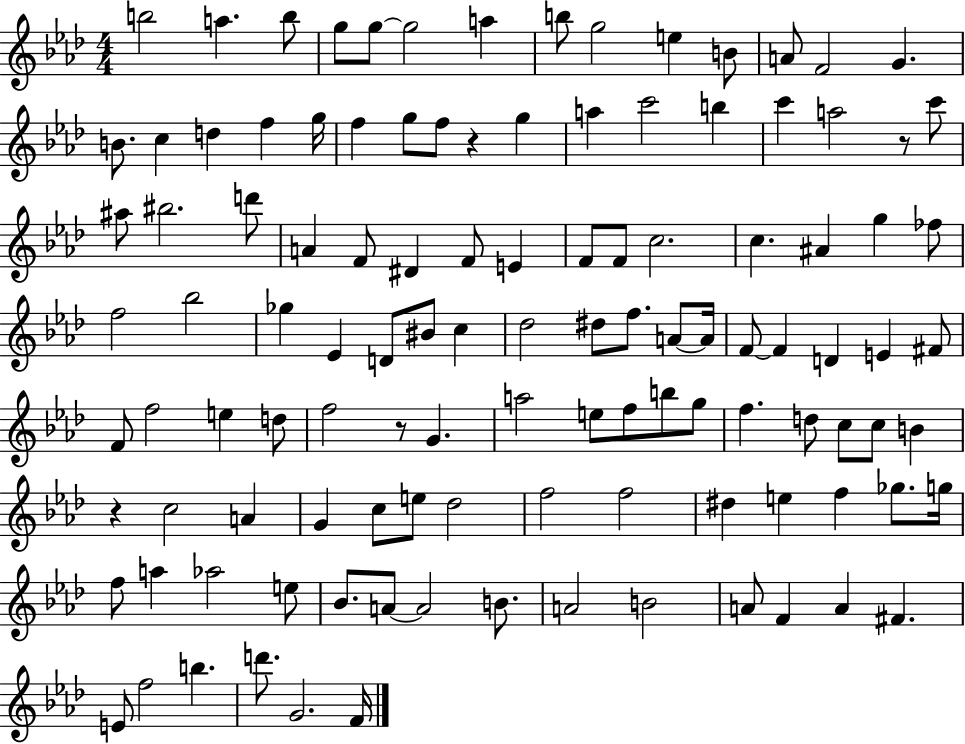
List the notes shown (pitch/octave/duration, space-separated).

B5/h A5/q. B5/e G5/e G5/e G5/h A5/q B5/e G5/h E5/q B4/e A4/e F4/h G4/q. B4/e. C5/q D5/q F5/q G5/s F5/q G5/e F5/e R/q G5/q A5/q C6/h B5/q C6/q A5/h R/e C6/e A#5/e B#5/h. D6/e A4/q F4/e D#4/q F4/e E4/q F4/e F4/e C5/h. C5/q. A#4/q G5/q Fb5/e F5/h Bb5/h Gb5/q Eb4/q D4/e B#4/e C5/q Db5/h D#5/e F5/e. A4/e A4/s F4/e F4/q D4/q E4/q F#4/e F4/e F5/h E5/q D5/e F5/h R/e G4/q. A5/h E5/e F5/e B5/e G5/e F5/q. D5/e C5/e C5/e B4/q R/q C5/h A4/q G4/q C5/e E5/e Db5/h F5/h F5/h D#5/q E5/q F5/q Gb5/e. G5/s F5/e A5/q Ab5/h E5/e Bb4/e. A4/e A4/h B4/e. A4/h B4/h A4/e F4/q A4/q F#4/q. E4/e F5/h B5/q. D6/e. G4/h. F4/s